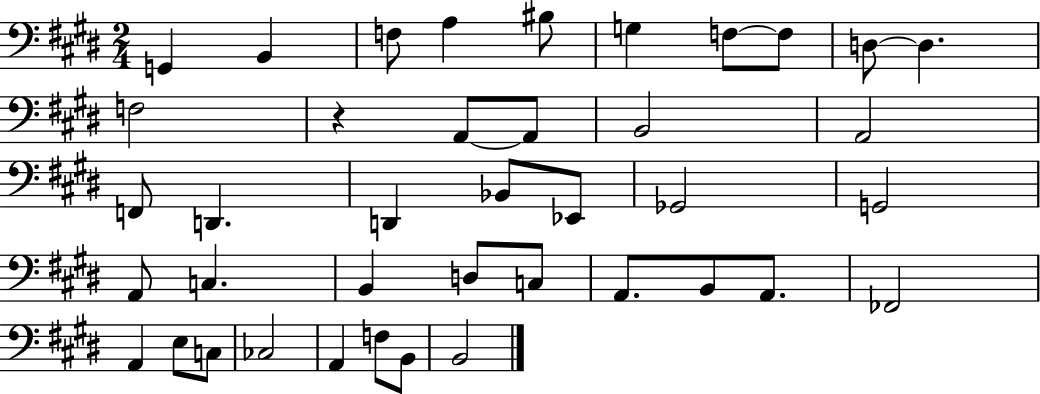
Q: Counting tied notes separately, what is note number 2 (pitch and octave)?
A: B2